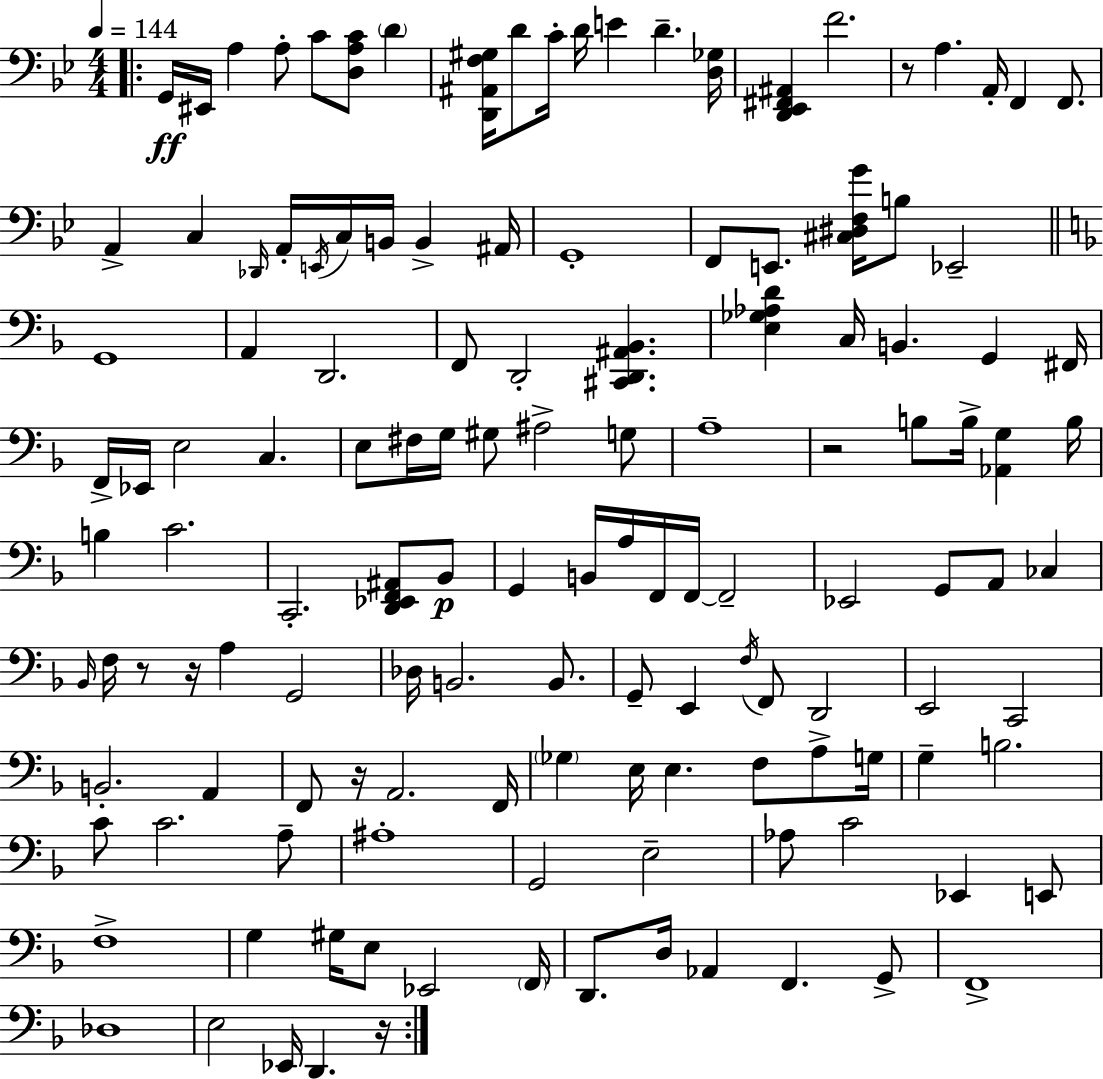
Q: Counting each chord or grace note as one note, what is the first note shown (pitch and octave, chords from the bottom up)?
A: G2